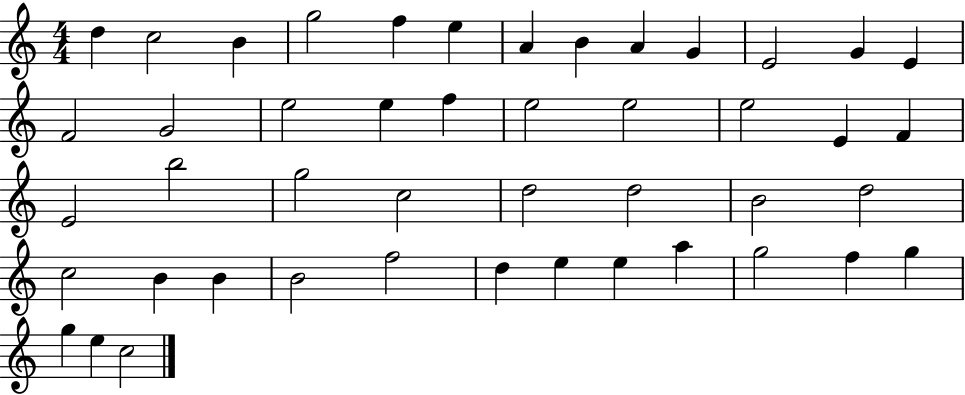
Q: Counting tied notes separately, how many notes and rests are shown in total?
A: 46